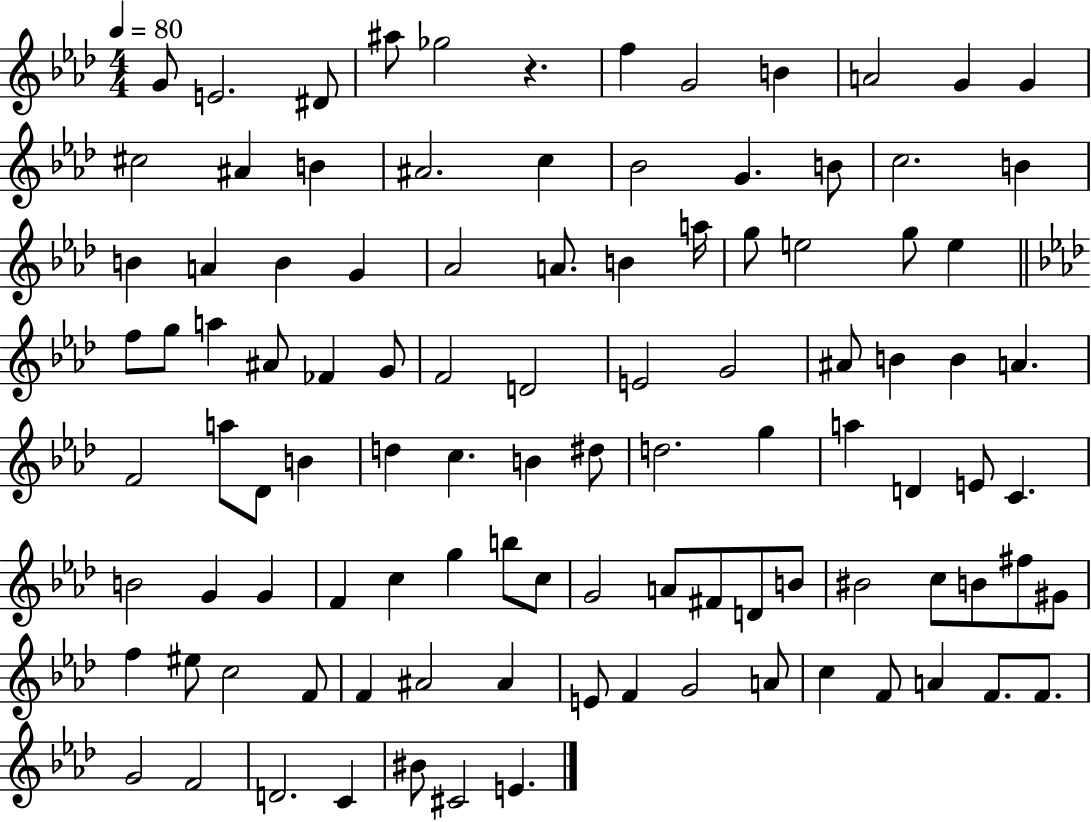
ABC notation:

X:1
T:
M:4/4
L:1/8
Q:1/4=80
K:Ab
G =E6 ^D | ^a _g4 z3 | f2 G4 =B2 | =A4 G2 G2 |
^c4 ^A2 =B2 | ^A6 c2 | B4 G3 =B | c6 =B2 |
=B2 =A2 =B2 G2 | A4 =A3/2 =B2 =a/2 | g =e4 g =e2 ||
K:Ab
f g =a2 ^A _F2 G | F4 =D4 | =E4 G4 | ^A =B2 =B2 =A3 |
F4 =a D =B2 | =d2 c3 =B2 ^d | =d6 g2 | =a2 =D2 =E C3 |
=B4 G2 G2 | F2 c2 g2 =b c | G4 =A ^F =D =B | ^B4 c =B ^f ^G |
f2 ^e c4 F | F2 ^A4 ^A2 | =E F2 G4 =A | c2 F =A2 F3/2 F3/2 |
G4 F4 | =D6 C2 | ^B ^C4 =E3 |]